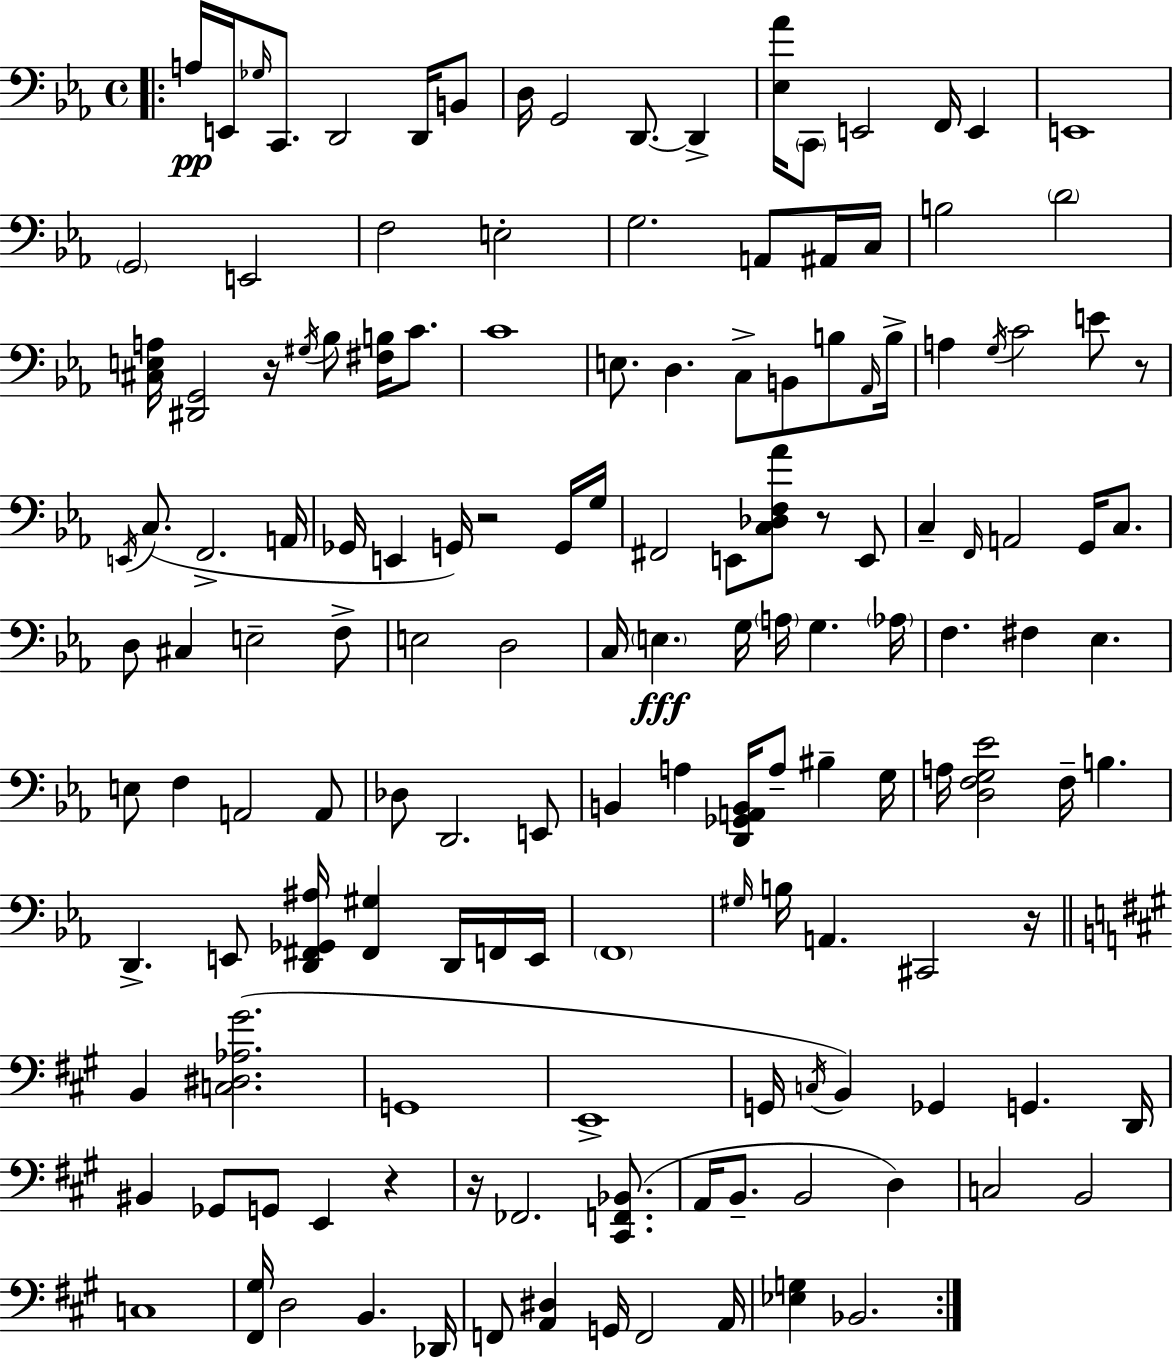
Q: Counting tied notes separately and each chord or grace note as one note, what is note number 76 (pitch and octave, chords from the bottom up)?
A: F3